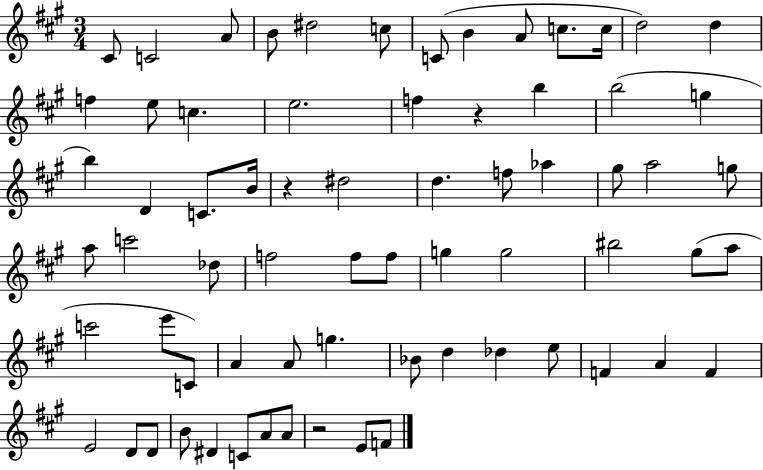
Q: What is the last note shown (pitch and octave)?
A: F4